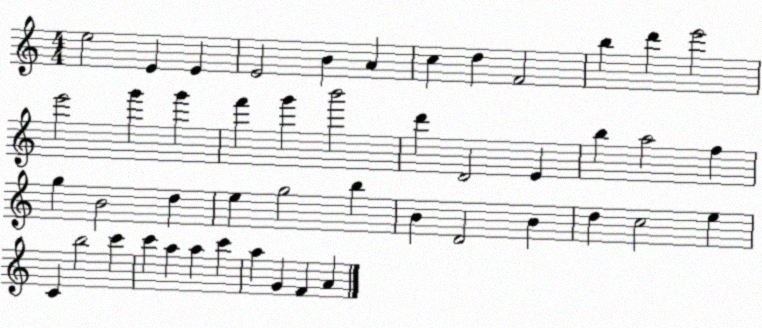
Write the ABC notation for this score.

X:1
T:
M:4/4
L:1/8
K:C
e4 E2 E2 | E4 B2 A2 | c2 d2 F4 | b2 d'2 e'4 |
e'4 g'2 g'2 | f'2 g'2 b'4 | d'2 D4 E2 | b2 a4 f2 |
g2 B4 d2 | e2 g4 b2 | B2 D4 B2 | d2 c4 e2 |
C2 b4 c'2 | c'2 a2 a2 c'2 | a2 G2 F2 A2 |]